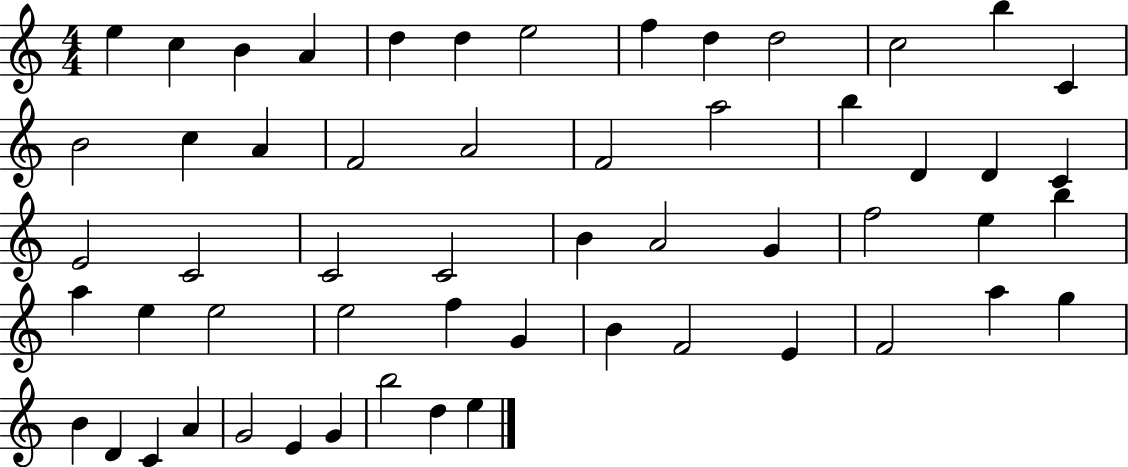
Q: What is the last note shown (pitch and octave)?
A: E5